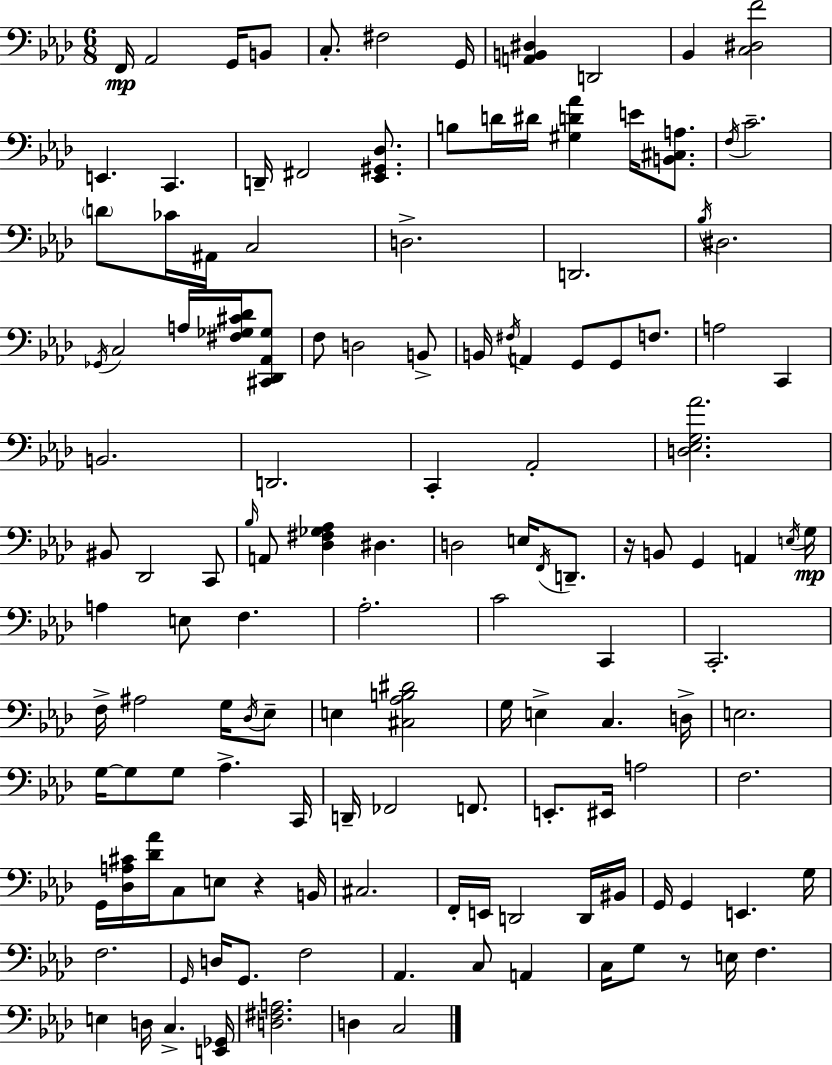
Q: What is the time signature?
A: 6/8